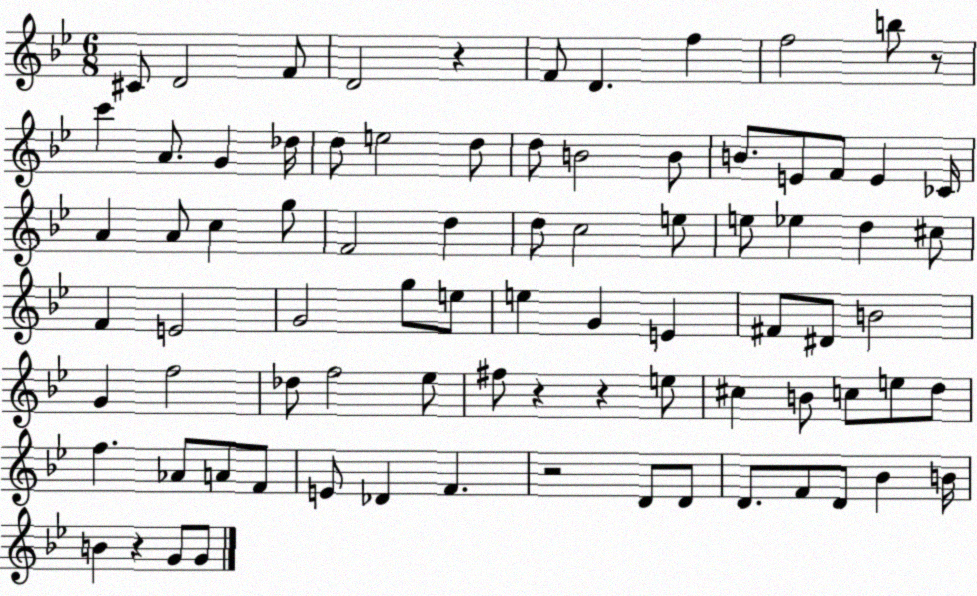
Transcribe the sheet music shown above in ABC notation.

X:1
T:
M:6/8
L:1/8
K:Bb
^C D4 F | D4 z2 | F D3 f2 | f4 =b z |
c'2 A3/2 G2 _d/2 | d =e4 d | d =B4 =B | =B3/2 =E F =E2 _C/2 |
A2 A c2 g | F4 d2 | d c4 =e | =e _e2 d2 ^c |
F2 =E4 | G4 g =e | =e2 G2 =E2 | ^F ^D =B4 |
G2 f4 | _d f4 e | ^f z2 z2 =e | ^c2 =B =c =e d |
f3 _A =A F | =E _D2 F3 | z4 D D | D3/2 F D B2 =B/2 |
=B2 z2 G G |]